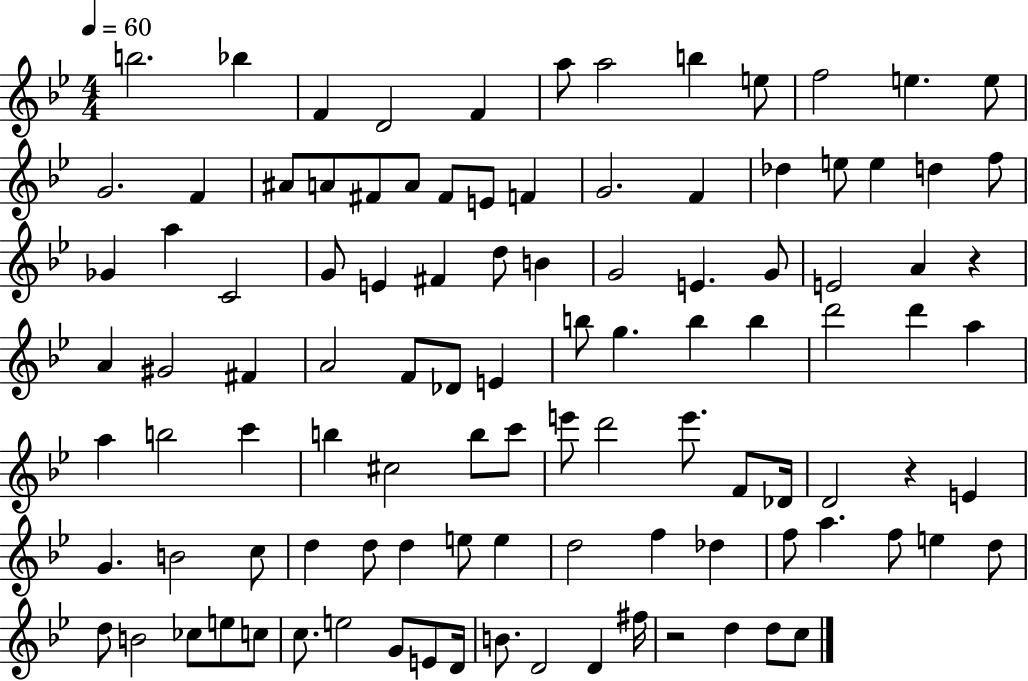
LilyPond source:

{
  \clef treble
  \numericTimeSignature
  \time 4/4
  \key bes \major
  \tempo 4 = 60
  b''2. bes''4 | f'4 d'2 f'4 | a''8 a''2 b''4 e''8 | f''2 e''4. e''8 | \break g'2. f'4 | ais'8 a'8 fis'8 a'8 fis'8 e'8 f'4 | g'2. f'4 | des''4 e''8 e''4 d''4 f''8 | \break ges'4 a''4 c'2 | g'8 e'4 fis'4 d''8 b'4 | g'2 e'4. g'8 | e'2 a'4 r4 | \break a'4 gis'2 fis'4 | a'2 f'8 des'8 e'4 | b''8 g''4. b''4 b''4 | d'''2 d'''4 a''4 | \break a''4 b''2 c'''4 | b''4 cis''2 b''8 c'''8 | e'''8 d'''2 e'''8. f'8 des'16 | d'2 r4 e'4 | \break g'4. b'2 c''8 | d''4 d''8 d''4 e''8 e''4 | d''2 f''4 des''4 | f''8 a''4. f''8 e''4 d''8 | \break d''8 b'2 ces''8 e''8 c''8 | c''8. e''2 g'8 e'8 d'16 | b'8. d'2 d'4 fis''16 | r2 d''4 d''8 c''8 | \break \bar "|."
}